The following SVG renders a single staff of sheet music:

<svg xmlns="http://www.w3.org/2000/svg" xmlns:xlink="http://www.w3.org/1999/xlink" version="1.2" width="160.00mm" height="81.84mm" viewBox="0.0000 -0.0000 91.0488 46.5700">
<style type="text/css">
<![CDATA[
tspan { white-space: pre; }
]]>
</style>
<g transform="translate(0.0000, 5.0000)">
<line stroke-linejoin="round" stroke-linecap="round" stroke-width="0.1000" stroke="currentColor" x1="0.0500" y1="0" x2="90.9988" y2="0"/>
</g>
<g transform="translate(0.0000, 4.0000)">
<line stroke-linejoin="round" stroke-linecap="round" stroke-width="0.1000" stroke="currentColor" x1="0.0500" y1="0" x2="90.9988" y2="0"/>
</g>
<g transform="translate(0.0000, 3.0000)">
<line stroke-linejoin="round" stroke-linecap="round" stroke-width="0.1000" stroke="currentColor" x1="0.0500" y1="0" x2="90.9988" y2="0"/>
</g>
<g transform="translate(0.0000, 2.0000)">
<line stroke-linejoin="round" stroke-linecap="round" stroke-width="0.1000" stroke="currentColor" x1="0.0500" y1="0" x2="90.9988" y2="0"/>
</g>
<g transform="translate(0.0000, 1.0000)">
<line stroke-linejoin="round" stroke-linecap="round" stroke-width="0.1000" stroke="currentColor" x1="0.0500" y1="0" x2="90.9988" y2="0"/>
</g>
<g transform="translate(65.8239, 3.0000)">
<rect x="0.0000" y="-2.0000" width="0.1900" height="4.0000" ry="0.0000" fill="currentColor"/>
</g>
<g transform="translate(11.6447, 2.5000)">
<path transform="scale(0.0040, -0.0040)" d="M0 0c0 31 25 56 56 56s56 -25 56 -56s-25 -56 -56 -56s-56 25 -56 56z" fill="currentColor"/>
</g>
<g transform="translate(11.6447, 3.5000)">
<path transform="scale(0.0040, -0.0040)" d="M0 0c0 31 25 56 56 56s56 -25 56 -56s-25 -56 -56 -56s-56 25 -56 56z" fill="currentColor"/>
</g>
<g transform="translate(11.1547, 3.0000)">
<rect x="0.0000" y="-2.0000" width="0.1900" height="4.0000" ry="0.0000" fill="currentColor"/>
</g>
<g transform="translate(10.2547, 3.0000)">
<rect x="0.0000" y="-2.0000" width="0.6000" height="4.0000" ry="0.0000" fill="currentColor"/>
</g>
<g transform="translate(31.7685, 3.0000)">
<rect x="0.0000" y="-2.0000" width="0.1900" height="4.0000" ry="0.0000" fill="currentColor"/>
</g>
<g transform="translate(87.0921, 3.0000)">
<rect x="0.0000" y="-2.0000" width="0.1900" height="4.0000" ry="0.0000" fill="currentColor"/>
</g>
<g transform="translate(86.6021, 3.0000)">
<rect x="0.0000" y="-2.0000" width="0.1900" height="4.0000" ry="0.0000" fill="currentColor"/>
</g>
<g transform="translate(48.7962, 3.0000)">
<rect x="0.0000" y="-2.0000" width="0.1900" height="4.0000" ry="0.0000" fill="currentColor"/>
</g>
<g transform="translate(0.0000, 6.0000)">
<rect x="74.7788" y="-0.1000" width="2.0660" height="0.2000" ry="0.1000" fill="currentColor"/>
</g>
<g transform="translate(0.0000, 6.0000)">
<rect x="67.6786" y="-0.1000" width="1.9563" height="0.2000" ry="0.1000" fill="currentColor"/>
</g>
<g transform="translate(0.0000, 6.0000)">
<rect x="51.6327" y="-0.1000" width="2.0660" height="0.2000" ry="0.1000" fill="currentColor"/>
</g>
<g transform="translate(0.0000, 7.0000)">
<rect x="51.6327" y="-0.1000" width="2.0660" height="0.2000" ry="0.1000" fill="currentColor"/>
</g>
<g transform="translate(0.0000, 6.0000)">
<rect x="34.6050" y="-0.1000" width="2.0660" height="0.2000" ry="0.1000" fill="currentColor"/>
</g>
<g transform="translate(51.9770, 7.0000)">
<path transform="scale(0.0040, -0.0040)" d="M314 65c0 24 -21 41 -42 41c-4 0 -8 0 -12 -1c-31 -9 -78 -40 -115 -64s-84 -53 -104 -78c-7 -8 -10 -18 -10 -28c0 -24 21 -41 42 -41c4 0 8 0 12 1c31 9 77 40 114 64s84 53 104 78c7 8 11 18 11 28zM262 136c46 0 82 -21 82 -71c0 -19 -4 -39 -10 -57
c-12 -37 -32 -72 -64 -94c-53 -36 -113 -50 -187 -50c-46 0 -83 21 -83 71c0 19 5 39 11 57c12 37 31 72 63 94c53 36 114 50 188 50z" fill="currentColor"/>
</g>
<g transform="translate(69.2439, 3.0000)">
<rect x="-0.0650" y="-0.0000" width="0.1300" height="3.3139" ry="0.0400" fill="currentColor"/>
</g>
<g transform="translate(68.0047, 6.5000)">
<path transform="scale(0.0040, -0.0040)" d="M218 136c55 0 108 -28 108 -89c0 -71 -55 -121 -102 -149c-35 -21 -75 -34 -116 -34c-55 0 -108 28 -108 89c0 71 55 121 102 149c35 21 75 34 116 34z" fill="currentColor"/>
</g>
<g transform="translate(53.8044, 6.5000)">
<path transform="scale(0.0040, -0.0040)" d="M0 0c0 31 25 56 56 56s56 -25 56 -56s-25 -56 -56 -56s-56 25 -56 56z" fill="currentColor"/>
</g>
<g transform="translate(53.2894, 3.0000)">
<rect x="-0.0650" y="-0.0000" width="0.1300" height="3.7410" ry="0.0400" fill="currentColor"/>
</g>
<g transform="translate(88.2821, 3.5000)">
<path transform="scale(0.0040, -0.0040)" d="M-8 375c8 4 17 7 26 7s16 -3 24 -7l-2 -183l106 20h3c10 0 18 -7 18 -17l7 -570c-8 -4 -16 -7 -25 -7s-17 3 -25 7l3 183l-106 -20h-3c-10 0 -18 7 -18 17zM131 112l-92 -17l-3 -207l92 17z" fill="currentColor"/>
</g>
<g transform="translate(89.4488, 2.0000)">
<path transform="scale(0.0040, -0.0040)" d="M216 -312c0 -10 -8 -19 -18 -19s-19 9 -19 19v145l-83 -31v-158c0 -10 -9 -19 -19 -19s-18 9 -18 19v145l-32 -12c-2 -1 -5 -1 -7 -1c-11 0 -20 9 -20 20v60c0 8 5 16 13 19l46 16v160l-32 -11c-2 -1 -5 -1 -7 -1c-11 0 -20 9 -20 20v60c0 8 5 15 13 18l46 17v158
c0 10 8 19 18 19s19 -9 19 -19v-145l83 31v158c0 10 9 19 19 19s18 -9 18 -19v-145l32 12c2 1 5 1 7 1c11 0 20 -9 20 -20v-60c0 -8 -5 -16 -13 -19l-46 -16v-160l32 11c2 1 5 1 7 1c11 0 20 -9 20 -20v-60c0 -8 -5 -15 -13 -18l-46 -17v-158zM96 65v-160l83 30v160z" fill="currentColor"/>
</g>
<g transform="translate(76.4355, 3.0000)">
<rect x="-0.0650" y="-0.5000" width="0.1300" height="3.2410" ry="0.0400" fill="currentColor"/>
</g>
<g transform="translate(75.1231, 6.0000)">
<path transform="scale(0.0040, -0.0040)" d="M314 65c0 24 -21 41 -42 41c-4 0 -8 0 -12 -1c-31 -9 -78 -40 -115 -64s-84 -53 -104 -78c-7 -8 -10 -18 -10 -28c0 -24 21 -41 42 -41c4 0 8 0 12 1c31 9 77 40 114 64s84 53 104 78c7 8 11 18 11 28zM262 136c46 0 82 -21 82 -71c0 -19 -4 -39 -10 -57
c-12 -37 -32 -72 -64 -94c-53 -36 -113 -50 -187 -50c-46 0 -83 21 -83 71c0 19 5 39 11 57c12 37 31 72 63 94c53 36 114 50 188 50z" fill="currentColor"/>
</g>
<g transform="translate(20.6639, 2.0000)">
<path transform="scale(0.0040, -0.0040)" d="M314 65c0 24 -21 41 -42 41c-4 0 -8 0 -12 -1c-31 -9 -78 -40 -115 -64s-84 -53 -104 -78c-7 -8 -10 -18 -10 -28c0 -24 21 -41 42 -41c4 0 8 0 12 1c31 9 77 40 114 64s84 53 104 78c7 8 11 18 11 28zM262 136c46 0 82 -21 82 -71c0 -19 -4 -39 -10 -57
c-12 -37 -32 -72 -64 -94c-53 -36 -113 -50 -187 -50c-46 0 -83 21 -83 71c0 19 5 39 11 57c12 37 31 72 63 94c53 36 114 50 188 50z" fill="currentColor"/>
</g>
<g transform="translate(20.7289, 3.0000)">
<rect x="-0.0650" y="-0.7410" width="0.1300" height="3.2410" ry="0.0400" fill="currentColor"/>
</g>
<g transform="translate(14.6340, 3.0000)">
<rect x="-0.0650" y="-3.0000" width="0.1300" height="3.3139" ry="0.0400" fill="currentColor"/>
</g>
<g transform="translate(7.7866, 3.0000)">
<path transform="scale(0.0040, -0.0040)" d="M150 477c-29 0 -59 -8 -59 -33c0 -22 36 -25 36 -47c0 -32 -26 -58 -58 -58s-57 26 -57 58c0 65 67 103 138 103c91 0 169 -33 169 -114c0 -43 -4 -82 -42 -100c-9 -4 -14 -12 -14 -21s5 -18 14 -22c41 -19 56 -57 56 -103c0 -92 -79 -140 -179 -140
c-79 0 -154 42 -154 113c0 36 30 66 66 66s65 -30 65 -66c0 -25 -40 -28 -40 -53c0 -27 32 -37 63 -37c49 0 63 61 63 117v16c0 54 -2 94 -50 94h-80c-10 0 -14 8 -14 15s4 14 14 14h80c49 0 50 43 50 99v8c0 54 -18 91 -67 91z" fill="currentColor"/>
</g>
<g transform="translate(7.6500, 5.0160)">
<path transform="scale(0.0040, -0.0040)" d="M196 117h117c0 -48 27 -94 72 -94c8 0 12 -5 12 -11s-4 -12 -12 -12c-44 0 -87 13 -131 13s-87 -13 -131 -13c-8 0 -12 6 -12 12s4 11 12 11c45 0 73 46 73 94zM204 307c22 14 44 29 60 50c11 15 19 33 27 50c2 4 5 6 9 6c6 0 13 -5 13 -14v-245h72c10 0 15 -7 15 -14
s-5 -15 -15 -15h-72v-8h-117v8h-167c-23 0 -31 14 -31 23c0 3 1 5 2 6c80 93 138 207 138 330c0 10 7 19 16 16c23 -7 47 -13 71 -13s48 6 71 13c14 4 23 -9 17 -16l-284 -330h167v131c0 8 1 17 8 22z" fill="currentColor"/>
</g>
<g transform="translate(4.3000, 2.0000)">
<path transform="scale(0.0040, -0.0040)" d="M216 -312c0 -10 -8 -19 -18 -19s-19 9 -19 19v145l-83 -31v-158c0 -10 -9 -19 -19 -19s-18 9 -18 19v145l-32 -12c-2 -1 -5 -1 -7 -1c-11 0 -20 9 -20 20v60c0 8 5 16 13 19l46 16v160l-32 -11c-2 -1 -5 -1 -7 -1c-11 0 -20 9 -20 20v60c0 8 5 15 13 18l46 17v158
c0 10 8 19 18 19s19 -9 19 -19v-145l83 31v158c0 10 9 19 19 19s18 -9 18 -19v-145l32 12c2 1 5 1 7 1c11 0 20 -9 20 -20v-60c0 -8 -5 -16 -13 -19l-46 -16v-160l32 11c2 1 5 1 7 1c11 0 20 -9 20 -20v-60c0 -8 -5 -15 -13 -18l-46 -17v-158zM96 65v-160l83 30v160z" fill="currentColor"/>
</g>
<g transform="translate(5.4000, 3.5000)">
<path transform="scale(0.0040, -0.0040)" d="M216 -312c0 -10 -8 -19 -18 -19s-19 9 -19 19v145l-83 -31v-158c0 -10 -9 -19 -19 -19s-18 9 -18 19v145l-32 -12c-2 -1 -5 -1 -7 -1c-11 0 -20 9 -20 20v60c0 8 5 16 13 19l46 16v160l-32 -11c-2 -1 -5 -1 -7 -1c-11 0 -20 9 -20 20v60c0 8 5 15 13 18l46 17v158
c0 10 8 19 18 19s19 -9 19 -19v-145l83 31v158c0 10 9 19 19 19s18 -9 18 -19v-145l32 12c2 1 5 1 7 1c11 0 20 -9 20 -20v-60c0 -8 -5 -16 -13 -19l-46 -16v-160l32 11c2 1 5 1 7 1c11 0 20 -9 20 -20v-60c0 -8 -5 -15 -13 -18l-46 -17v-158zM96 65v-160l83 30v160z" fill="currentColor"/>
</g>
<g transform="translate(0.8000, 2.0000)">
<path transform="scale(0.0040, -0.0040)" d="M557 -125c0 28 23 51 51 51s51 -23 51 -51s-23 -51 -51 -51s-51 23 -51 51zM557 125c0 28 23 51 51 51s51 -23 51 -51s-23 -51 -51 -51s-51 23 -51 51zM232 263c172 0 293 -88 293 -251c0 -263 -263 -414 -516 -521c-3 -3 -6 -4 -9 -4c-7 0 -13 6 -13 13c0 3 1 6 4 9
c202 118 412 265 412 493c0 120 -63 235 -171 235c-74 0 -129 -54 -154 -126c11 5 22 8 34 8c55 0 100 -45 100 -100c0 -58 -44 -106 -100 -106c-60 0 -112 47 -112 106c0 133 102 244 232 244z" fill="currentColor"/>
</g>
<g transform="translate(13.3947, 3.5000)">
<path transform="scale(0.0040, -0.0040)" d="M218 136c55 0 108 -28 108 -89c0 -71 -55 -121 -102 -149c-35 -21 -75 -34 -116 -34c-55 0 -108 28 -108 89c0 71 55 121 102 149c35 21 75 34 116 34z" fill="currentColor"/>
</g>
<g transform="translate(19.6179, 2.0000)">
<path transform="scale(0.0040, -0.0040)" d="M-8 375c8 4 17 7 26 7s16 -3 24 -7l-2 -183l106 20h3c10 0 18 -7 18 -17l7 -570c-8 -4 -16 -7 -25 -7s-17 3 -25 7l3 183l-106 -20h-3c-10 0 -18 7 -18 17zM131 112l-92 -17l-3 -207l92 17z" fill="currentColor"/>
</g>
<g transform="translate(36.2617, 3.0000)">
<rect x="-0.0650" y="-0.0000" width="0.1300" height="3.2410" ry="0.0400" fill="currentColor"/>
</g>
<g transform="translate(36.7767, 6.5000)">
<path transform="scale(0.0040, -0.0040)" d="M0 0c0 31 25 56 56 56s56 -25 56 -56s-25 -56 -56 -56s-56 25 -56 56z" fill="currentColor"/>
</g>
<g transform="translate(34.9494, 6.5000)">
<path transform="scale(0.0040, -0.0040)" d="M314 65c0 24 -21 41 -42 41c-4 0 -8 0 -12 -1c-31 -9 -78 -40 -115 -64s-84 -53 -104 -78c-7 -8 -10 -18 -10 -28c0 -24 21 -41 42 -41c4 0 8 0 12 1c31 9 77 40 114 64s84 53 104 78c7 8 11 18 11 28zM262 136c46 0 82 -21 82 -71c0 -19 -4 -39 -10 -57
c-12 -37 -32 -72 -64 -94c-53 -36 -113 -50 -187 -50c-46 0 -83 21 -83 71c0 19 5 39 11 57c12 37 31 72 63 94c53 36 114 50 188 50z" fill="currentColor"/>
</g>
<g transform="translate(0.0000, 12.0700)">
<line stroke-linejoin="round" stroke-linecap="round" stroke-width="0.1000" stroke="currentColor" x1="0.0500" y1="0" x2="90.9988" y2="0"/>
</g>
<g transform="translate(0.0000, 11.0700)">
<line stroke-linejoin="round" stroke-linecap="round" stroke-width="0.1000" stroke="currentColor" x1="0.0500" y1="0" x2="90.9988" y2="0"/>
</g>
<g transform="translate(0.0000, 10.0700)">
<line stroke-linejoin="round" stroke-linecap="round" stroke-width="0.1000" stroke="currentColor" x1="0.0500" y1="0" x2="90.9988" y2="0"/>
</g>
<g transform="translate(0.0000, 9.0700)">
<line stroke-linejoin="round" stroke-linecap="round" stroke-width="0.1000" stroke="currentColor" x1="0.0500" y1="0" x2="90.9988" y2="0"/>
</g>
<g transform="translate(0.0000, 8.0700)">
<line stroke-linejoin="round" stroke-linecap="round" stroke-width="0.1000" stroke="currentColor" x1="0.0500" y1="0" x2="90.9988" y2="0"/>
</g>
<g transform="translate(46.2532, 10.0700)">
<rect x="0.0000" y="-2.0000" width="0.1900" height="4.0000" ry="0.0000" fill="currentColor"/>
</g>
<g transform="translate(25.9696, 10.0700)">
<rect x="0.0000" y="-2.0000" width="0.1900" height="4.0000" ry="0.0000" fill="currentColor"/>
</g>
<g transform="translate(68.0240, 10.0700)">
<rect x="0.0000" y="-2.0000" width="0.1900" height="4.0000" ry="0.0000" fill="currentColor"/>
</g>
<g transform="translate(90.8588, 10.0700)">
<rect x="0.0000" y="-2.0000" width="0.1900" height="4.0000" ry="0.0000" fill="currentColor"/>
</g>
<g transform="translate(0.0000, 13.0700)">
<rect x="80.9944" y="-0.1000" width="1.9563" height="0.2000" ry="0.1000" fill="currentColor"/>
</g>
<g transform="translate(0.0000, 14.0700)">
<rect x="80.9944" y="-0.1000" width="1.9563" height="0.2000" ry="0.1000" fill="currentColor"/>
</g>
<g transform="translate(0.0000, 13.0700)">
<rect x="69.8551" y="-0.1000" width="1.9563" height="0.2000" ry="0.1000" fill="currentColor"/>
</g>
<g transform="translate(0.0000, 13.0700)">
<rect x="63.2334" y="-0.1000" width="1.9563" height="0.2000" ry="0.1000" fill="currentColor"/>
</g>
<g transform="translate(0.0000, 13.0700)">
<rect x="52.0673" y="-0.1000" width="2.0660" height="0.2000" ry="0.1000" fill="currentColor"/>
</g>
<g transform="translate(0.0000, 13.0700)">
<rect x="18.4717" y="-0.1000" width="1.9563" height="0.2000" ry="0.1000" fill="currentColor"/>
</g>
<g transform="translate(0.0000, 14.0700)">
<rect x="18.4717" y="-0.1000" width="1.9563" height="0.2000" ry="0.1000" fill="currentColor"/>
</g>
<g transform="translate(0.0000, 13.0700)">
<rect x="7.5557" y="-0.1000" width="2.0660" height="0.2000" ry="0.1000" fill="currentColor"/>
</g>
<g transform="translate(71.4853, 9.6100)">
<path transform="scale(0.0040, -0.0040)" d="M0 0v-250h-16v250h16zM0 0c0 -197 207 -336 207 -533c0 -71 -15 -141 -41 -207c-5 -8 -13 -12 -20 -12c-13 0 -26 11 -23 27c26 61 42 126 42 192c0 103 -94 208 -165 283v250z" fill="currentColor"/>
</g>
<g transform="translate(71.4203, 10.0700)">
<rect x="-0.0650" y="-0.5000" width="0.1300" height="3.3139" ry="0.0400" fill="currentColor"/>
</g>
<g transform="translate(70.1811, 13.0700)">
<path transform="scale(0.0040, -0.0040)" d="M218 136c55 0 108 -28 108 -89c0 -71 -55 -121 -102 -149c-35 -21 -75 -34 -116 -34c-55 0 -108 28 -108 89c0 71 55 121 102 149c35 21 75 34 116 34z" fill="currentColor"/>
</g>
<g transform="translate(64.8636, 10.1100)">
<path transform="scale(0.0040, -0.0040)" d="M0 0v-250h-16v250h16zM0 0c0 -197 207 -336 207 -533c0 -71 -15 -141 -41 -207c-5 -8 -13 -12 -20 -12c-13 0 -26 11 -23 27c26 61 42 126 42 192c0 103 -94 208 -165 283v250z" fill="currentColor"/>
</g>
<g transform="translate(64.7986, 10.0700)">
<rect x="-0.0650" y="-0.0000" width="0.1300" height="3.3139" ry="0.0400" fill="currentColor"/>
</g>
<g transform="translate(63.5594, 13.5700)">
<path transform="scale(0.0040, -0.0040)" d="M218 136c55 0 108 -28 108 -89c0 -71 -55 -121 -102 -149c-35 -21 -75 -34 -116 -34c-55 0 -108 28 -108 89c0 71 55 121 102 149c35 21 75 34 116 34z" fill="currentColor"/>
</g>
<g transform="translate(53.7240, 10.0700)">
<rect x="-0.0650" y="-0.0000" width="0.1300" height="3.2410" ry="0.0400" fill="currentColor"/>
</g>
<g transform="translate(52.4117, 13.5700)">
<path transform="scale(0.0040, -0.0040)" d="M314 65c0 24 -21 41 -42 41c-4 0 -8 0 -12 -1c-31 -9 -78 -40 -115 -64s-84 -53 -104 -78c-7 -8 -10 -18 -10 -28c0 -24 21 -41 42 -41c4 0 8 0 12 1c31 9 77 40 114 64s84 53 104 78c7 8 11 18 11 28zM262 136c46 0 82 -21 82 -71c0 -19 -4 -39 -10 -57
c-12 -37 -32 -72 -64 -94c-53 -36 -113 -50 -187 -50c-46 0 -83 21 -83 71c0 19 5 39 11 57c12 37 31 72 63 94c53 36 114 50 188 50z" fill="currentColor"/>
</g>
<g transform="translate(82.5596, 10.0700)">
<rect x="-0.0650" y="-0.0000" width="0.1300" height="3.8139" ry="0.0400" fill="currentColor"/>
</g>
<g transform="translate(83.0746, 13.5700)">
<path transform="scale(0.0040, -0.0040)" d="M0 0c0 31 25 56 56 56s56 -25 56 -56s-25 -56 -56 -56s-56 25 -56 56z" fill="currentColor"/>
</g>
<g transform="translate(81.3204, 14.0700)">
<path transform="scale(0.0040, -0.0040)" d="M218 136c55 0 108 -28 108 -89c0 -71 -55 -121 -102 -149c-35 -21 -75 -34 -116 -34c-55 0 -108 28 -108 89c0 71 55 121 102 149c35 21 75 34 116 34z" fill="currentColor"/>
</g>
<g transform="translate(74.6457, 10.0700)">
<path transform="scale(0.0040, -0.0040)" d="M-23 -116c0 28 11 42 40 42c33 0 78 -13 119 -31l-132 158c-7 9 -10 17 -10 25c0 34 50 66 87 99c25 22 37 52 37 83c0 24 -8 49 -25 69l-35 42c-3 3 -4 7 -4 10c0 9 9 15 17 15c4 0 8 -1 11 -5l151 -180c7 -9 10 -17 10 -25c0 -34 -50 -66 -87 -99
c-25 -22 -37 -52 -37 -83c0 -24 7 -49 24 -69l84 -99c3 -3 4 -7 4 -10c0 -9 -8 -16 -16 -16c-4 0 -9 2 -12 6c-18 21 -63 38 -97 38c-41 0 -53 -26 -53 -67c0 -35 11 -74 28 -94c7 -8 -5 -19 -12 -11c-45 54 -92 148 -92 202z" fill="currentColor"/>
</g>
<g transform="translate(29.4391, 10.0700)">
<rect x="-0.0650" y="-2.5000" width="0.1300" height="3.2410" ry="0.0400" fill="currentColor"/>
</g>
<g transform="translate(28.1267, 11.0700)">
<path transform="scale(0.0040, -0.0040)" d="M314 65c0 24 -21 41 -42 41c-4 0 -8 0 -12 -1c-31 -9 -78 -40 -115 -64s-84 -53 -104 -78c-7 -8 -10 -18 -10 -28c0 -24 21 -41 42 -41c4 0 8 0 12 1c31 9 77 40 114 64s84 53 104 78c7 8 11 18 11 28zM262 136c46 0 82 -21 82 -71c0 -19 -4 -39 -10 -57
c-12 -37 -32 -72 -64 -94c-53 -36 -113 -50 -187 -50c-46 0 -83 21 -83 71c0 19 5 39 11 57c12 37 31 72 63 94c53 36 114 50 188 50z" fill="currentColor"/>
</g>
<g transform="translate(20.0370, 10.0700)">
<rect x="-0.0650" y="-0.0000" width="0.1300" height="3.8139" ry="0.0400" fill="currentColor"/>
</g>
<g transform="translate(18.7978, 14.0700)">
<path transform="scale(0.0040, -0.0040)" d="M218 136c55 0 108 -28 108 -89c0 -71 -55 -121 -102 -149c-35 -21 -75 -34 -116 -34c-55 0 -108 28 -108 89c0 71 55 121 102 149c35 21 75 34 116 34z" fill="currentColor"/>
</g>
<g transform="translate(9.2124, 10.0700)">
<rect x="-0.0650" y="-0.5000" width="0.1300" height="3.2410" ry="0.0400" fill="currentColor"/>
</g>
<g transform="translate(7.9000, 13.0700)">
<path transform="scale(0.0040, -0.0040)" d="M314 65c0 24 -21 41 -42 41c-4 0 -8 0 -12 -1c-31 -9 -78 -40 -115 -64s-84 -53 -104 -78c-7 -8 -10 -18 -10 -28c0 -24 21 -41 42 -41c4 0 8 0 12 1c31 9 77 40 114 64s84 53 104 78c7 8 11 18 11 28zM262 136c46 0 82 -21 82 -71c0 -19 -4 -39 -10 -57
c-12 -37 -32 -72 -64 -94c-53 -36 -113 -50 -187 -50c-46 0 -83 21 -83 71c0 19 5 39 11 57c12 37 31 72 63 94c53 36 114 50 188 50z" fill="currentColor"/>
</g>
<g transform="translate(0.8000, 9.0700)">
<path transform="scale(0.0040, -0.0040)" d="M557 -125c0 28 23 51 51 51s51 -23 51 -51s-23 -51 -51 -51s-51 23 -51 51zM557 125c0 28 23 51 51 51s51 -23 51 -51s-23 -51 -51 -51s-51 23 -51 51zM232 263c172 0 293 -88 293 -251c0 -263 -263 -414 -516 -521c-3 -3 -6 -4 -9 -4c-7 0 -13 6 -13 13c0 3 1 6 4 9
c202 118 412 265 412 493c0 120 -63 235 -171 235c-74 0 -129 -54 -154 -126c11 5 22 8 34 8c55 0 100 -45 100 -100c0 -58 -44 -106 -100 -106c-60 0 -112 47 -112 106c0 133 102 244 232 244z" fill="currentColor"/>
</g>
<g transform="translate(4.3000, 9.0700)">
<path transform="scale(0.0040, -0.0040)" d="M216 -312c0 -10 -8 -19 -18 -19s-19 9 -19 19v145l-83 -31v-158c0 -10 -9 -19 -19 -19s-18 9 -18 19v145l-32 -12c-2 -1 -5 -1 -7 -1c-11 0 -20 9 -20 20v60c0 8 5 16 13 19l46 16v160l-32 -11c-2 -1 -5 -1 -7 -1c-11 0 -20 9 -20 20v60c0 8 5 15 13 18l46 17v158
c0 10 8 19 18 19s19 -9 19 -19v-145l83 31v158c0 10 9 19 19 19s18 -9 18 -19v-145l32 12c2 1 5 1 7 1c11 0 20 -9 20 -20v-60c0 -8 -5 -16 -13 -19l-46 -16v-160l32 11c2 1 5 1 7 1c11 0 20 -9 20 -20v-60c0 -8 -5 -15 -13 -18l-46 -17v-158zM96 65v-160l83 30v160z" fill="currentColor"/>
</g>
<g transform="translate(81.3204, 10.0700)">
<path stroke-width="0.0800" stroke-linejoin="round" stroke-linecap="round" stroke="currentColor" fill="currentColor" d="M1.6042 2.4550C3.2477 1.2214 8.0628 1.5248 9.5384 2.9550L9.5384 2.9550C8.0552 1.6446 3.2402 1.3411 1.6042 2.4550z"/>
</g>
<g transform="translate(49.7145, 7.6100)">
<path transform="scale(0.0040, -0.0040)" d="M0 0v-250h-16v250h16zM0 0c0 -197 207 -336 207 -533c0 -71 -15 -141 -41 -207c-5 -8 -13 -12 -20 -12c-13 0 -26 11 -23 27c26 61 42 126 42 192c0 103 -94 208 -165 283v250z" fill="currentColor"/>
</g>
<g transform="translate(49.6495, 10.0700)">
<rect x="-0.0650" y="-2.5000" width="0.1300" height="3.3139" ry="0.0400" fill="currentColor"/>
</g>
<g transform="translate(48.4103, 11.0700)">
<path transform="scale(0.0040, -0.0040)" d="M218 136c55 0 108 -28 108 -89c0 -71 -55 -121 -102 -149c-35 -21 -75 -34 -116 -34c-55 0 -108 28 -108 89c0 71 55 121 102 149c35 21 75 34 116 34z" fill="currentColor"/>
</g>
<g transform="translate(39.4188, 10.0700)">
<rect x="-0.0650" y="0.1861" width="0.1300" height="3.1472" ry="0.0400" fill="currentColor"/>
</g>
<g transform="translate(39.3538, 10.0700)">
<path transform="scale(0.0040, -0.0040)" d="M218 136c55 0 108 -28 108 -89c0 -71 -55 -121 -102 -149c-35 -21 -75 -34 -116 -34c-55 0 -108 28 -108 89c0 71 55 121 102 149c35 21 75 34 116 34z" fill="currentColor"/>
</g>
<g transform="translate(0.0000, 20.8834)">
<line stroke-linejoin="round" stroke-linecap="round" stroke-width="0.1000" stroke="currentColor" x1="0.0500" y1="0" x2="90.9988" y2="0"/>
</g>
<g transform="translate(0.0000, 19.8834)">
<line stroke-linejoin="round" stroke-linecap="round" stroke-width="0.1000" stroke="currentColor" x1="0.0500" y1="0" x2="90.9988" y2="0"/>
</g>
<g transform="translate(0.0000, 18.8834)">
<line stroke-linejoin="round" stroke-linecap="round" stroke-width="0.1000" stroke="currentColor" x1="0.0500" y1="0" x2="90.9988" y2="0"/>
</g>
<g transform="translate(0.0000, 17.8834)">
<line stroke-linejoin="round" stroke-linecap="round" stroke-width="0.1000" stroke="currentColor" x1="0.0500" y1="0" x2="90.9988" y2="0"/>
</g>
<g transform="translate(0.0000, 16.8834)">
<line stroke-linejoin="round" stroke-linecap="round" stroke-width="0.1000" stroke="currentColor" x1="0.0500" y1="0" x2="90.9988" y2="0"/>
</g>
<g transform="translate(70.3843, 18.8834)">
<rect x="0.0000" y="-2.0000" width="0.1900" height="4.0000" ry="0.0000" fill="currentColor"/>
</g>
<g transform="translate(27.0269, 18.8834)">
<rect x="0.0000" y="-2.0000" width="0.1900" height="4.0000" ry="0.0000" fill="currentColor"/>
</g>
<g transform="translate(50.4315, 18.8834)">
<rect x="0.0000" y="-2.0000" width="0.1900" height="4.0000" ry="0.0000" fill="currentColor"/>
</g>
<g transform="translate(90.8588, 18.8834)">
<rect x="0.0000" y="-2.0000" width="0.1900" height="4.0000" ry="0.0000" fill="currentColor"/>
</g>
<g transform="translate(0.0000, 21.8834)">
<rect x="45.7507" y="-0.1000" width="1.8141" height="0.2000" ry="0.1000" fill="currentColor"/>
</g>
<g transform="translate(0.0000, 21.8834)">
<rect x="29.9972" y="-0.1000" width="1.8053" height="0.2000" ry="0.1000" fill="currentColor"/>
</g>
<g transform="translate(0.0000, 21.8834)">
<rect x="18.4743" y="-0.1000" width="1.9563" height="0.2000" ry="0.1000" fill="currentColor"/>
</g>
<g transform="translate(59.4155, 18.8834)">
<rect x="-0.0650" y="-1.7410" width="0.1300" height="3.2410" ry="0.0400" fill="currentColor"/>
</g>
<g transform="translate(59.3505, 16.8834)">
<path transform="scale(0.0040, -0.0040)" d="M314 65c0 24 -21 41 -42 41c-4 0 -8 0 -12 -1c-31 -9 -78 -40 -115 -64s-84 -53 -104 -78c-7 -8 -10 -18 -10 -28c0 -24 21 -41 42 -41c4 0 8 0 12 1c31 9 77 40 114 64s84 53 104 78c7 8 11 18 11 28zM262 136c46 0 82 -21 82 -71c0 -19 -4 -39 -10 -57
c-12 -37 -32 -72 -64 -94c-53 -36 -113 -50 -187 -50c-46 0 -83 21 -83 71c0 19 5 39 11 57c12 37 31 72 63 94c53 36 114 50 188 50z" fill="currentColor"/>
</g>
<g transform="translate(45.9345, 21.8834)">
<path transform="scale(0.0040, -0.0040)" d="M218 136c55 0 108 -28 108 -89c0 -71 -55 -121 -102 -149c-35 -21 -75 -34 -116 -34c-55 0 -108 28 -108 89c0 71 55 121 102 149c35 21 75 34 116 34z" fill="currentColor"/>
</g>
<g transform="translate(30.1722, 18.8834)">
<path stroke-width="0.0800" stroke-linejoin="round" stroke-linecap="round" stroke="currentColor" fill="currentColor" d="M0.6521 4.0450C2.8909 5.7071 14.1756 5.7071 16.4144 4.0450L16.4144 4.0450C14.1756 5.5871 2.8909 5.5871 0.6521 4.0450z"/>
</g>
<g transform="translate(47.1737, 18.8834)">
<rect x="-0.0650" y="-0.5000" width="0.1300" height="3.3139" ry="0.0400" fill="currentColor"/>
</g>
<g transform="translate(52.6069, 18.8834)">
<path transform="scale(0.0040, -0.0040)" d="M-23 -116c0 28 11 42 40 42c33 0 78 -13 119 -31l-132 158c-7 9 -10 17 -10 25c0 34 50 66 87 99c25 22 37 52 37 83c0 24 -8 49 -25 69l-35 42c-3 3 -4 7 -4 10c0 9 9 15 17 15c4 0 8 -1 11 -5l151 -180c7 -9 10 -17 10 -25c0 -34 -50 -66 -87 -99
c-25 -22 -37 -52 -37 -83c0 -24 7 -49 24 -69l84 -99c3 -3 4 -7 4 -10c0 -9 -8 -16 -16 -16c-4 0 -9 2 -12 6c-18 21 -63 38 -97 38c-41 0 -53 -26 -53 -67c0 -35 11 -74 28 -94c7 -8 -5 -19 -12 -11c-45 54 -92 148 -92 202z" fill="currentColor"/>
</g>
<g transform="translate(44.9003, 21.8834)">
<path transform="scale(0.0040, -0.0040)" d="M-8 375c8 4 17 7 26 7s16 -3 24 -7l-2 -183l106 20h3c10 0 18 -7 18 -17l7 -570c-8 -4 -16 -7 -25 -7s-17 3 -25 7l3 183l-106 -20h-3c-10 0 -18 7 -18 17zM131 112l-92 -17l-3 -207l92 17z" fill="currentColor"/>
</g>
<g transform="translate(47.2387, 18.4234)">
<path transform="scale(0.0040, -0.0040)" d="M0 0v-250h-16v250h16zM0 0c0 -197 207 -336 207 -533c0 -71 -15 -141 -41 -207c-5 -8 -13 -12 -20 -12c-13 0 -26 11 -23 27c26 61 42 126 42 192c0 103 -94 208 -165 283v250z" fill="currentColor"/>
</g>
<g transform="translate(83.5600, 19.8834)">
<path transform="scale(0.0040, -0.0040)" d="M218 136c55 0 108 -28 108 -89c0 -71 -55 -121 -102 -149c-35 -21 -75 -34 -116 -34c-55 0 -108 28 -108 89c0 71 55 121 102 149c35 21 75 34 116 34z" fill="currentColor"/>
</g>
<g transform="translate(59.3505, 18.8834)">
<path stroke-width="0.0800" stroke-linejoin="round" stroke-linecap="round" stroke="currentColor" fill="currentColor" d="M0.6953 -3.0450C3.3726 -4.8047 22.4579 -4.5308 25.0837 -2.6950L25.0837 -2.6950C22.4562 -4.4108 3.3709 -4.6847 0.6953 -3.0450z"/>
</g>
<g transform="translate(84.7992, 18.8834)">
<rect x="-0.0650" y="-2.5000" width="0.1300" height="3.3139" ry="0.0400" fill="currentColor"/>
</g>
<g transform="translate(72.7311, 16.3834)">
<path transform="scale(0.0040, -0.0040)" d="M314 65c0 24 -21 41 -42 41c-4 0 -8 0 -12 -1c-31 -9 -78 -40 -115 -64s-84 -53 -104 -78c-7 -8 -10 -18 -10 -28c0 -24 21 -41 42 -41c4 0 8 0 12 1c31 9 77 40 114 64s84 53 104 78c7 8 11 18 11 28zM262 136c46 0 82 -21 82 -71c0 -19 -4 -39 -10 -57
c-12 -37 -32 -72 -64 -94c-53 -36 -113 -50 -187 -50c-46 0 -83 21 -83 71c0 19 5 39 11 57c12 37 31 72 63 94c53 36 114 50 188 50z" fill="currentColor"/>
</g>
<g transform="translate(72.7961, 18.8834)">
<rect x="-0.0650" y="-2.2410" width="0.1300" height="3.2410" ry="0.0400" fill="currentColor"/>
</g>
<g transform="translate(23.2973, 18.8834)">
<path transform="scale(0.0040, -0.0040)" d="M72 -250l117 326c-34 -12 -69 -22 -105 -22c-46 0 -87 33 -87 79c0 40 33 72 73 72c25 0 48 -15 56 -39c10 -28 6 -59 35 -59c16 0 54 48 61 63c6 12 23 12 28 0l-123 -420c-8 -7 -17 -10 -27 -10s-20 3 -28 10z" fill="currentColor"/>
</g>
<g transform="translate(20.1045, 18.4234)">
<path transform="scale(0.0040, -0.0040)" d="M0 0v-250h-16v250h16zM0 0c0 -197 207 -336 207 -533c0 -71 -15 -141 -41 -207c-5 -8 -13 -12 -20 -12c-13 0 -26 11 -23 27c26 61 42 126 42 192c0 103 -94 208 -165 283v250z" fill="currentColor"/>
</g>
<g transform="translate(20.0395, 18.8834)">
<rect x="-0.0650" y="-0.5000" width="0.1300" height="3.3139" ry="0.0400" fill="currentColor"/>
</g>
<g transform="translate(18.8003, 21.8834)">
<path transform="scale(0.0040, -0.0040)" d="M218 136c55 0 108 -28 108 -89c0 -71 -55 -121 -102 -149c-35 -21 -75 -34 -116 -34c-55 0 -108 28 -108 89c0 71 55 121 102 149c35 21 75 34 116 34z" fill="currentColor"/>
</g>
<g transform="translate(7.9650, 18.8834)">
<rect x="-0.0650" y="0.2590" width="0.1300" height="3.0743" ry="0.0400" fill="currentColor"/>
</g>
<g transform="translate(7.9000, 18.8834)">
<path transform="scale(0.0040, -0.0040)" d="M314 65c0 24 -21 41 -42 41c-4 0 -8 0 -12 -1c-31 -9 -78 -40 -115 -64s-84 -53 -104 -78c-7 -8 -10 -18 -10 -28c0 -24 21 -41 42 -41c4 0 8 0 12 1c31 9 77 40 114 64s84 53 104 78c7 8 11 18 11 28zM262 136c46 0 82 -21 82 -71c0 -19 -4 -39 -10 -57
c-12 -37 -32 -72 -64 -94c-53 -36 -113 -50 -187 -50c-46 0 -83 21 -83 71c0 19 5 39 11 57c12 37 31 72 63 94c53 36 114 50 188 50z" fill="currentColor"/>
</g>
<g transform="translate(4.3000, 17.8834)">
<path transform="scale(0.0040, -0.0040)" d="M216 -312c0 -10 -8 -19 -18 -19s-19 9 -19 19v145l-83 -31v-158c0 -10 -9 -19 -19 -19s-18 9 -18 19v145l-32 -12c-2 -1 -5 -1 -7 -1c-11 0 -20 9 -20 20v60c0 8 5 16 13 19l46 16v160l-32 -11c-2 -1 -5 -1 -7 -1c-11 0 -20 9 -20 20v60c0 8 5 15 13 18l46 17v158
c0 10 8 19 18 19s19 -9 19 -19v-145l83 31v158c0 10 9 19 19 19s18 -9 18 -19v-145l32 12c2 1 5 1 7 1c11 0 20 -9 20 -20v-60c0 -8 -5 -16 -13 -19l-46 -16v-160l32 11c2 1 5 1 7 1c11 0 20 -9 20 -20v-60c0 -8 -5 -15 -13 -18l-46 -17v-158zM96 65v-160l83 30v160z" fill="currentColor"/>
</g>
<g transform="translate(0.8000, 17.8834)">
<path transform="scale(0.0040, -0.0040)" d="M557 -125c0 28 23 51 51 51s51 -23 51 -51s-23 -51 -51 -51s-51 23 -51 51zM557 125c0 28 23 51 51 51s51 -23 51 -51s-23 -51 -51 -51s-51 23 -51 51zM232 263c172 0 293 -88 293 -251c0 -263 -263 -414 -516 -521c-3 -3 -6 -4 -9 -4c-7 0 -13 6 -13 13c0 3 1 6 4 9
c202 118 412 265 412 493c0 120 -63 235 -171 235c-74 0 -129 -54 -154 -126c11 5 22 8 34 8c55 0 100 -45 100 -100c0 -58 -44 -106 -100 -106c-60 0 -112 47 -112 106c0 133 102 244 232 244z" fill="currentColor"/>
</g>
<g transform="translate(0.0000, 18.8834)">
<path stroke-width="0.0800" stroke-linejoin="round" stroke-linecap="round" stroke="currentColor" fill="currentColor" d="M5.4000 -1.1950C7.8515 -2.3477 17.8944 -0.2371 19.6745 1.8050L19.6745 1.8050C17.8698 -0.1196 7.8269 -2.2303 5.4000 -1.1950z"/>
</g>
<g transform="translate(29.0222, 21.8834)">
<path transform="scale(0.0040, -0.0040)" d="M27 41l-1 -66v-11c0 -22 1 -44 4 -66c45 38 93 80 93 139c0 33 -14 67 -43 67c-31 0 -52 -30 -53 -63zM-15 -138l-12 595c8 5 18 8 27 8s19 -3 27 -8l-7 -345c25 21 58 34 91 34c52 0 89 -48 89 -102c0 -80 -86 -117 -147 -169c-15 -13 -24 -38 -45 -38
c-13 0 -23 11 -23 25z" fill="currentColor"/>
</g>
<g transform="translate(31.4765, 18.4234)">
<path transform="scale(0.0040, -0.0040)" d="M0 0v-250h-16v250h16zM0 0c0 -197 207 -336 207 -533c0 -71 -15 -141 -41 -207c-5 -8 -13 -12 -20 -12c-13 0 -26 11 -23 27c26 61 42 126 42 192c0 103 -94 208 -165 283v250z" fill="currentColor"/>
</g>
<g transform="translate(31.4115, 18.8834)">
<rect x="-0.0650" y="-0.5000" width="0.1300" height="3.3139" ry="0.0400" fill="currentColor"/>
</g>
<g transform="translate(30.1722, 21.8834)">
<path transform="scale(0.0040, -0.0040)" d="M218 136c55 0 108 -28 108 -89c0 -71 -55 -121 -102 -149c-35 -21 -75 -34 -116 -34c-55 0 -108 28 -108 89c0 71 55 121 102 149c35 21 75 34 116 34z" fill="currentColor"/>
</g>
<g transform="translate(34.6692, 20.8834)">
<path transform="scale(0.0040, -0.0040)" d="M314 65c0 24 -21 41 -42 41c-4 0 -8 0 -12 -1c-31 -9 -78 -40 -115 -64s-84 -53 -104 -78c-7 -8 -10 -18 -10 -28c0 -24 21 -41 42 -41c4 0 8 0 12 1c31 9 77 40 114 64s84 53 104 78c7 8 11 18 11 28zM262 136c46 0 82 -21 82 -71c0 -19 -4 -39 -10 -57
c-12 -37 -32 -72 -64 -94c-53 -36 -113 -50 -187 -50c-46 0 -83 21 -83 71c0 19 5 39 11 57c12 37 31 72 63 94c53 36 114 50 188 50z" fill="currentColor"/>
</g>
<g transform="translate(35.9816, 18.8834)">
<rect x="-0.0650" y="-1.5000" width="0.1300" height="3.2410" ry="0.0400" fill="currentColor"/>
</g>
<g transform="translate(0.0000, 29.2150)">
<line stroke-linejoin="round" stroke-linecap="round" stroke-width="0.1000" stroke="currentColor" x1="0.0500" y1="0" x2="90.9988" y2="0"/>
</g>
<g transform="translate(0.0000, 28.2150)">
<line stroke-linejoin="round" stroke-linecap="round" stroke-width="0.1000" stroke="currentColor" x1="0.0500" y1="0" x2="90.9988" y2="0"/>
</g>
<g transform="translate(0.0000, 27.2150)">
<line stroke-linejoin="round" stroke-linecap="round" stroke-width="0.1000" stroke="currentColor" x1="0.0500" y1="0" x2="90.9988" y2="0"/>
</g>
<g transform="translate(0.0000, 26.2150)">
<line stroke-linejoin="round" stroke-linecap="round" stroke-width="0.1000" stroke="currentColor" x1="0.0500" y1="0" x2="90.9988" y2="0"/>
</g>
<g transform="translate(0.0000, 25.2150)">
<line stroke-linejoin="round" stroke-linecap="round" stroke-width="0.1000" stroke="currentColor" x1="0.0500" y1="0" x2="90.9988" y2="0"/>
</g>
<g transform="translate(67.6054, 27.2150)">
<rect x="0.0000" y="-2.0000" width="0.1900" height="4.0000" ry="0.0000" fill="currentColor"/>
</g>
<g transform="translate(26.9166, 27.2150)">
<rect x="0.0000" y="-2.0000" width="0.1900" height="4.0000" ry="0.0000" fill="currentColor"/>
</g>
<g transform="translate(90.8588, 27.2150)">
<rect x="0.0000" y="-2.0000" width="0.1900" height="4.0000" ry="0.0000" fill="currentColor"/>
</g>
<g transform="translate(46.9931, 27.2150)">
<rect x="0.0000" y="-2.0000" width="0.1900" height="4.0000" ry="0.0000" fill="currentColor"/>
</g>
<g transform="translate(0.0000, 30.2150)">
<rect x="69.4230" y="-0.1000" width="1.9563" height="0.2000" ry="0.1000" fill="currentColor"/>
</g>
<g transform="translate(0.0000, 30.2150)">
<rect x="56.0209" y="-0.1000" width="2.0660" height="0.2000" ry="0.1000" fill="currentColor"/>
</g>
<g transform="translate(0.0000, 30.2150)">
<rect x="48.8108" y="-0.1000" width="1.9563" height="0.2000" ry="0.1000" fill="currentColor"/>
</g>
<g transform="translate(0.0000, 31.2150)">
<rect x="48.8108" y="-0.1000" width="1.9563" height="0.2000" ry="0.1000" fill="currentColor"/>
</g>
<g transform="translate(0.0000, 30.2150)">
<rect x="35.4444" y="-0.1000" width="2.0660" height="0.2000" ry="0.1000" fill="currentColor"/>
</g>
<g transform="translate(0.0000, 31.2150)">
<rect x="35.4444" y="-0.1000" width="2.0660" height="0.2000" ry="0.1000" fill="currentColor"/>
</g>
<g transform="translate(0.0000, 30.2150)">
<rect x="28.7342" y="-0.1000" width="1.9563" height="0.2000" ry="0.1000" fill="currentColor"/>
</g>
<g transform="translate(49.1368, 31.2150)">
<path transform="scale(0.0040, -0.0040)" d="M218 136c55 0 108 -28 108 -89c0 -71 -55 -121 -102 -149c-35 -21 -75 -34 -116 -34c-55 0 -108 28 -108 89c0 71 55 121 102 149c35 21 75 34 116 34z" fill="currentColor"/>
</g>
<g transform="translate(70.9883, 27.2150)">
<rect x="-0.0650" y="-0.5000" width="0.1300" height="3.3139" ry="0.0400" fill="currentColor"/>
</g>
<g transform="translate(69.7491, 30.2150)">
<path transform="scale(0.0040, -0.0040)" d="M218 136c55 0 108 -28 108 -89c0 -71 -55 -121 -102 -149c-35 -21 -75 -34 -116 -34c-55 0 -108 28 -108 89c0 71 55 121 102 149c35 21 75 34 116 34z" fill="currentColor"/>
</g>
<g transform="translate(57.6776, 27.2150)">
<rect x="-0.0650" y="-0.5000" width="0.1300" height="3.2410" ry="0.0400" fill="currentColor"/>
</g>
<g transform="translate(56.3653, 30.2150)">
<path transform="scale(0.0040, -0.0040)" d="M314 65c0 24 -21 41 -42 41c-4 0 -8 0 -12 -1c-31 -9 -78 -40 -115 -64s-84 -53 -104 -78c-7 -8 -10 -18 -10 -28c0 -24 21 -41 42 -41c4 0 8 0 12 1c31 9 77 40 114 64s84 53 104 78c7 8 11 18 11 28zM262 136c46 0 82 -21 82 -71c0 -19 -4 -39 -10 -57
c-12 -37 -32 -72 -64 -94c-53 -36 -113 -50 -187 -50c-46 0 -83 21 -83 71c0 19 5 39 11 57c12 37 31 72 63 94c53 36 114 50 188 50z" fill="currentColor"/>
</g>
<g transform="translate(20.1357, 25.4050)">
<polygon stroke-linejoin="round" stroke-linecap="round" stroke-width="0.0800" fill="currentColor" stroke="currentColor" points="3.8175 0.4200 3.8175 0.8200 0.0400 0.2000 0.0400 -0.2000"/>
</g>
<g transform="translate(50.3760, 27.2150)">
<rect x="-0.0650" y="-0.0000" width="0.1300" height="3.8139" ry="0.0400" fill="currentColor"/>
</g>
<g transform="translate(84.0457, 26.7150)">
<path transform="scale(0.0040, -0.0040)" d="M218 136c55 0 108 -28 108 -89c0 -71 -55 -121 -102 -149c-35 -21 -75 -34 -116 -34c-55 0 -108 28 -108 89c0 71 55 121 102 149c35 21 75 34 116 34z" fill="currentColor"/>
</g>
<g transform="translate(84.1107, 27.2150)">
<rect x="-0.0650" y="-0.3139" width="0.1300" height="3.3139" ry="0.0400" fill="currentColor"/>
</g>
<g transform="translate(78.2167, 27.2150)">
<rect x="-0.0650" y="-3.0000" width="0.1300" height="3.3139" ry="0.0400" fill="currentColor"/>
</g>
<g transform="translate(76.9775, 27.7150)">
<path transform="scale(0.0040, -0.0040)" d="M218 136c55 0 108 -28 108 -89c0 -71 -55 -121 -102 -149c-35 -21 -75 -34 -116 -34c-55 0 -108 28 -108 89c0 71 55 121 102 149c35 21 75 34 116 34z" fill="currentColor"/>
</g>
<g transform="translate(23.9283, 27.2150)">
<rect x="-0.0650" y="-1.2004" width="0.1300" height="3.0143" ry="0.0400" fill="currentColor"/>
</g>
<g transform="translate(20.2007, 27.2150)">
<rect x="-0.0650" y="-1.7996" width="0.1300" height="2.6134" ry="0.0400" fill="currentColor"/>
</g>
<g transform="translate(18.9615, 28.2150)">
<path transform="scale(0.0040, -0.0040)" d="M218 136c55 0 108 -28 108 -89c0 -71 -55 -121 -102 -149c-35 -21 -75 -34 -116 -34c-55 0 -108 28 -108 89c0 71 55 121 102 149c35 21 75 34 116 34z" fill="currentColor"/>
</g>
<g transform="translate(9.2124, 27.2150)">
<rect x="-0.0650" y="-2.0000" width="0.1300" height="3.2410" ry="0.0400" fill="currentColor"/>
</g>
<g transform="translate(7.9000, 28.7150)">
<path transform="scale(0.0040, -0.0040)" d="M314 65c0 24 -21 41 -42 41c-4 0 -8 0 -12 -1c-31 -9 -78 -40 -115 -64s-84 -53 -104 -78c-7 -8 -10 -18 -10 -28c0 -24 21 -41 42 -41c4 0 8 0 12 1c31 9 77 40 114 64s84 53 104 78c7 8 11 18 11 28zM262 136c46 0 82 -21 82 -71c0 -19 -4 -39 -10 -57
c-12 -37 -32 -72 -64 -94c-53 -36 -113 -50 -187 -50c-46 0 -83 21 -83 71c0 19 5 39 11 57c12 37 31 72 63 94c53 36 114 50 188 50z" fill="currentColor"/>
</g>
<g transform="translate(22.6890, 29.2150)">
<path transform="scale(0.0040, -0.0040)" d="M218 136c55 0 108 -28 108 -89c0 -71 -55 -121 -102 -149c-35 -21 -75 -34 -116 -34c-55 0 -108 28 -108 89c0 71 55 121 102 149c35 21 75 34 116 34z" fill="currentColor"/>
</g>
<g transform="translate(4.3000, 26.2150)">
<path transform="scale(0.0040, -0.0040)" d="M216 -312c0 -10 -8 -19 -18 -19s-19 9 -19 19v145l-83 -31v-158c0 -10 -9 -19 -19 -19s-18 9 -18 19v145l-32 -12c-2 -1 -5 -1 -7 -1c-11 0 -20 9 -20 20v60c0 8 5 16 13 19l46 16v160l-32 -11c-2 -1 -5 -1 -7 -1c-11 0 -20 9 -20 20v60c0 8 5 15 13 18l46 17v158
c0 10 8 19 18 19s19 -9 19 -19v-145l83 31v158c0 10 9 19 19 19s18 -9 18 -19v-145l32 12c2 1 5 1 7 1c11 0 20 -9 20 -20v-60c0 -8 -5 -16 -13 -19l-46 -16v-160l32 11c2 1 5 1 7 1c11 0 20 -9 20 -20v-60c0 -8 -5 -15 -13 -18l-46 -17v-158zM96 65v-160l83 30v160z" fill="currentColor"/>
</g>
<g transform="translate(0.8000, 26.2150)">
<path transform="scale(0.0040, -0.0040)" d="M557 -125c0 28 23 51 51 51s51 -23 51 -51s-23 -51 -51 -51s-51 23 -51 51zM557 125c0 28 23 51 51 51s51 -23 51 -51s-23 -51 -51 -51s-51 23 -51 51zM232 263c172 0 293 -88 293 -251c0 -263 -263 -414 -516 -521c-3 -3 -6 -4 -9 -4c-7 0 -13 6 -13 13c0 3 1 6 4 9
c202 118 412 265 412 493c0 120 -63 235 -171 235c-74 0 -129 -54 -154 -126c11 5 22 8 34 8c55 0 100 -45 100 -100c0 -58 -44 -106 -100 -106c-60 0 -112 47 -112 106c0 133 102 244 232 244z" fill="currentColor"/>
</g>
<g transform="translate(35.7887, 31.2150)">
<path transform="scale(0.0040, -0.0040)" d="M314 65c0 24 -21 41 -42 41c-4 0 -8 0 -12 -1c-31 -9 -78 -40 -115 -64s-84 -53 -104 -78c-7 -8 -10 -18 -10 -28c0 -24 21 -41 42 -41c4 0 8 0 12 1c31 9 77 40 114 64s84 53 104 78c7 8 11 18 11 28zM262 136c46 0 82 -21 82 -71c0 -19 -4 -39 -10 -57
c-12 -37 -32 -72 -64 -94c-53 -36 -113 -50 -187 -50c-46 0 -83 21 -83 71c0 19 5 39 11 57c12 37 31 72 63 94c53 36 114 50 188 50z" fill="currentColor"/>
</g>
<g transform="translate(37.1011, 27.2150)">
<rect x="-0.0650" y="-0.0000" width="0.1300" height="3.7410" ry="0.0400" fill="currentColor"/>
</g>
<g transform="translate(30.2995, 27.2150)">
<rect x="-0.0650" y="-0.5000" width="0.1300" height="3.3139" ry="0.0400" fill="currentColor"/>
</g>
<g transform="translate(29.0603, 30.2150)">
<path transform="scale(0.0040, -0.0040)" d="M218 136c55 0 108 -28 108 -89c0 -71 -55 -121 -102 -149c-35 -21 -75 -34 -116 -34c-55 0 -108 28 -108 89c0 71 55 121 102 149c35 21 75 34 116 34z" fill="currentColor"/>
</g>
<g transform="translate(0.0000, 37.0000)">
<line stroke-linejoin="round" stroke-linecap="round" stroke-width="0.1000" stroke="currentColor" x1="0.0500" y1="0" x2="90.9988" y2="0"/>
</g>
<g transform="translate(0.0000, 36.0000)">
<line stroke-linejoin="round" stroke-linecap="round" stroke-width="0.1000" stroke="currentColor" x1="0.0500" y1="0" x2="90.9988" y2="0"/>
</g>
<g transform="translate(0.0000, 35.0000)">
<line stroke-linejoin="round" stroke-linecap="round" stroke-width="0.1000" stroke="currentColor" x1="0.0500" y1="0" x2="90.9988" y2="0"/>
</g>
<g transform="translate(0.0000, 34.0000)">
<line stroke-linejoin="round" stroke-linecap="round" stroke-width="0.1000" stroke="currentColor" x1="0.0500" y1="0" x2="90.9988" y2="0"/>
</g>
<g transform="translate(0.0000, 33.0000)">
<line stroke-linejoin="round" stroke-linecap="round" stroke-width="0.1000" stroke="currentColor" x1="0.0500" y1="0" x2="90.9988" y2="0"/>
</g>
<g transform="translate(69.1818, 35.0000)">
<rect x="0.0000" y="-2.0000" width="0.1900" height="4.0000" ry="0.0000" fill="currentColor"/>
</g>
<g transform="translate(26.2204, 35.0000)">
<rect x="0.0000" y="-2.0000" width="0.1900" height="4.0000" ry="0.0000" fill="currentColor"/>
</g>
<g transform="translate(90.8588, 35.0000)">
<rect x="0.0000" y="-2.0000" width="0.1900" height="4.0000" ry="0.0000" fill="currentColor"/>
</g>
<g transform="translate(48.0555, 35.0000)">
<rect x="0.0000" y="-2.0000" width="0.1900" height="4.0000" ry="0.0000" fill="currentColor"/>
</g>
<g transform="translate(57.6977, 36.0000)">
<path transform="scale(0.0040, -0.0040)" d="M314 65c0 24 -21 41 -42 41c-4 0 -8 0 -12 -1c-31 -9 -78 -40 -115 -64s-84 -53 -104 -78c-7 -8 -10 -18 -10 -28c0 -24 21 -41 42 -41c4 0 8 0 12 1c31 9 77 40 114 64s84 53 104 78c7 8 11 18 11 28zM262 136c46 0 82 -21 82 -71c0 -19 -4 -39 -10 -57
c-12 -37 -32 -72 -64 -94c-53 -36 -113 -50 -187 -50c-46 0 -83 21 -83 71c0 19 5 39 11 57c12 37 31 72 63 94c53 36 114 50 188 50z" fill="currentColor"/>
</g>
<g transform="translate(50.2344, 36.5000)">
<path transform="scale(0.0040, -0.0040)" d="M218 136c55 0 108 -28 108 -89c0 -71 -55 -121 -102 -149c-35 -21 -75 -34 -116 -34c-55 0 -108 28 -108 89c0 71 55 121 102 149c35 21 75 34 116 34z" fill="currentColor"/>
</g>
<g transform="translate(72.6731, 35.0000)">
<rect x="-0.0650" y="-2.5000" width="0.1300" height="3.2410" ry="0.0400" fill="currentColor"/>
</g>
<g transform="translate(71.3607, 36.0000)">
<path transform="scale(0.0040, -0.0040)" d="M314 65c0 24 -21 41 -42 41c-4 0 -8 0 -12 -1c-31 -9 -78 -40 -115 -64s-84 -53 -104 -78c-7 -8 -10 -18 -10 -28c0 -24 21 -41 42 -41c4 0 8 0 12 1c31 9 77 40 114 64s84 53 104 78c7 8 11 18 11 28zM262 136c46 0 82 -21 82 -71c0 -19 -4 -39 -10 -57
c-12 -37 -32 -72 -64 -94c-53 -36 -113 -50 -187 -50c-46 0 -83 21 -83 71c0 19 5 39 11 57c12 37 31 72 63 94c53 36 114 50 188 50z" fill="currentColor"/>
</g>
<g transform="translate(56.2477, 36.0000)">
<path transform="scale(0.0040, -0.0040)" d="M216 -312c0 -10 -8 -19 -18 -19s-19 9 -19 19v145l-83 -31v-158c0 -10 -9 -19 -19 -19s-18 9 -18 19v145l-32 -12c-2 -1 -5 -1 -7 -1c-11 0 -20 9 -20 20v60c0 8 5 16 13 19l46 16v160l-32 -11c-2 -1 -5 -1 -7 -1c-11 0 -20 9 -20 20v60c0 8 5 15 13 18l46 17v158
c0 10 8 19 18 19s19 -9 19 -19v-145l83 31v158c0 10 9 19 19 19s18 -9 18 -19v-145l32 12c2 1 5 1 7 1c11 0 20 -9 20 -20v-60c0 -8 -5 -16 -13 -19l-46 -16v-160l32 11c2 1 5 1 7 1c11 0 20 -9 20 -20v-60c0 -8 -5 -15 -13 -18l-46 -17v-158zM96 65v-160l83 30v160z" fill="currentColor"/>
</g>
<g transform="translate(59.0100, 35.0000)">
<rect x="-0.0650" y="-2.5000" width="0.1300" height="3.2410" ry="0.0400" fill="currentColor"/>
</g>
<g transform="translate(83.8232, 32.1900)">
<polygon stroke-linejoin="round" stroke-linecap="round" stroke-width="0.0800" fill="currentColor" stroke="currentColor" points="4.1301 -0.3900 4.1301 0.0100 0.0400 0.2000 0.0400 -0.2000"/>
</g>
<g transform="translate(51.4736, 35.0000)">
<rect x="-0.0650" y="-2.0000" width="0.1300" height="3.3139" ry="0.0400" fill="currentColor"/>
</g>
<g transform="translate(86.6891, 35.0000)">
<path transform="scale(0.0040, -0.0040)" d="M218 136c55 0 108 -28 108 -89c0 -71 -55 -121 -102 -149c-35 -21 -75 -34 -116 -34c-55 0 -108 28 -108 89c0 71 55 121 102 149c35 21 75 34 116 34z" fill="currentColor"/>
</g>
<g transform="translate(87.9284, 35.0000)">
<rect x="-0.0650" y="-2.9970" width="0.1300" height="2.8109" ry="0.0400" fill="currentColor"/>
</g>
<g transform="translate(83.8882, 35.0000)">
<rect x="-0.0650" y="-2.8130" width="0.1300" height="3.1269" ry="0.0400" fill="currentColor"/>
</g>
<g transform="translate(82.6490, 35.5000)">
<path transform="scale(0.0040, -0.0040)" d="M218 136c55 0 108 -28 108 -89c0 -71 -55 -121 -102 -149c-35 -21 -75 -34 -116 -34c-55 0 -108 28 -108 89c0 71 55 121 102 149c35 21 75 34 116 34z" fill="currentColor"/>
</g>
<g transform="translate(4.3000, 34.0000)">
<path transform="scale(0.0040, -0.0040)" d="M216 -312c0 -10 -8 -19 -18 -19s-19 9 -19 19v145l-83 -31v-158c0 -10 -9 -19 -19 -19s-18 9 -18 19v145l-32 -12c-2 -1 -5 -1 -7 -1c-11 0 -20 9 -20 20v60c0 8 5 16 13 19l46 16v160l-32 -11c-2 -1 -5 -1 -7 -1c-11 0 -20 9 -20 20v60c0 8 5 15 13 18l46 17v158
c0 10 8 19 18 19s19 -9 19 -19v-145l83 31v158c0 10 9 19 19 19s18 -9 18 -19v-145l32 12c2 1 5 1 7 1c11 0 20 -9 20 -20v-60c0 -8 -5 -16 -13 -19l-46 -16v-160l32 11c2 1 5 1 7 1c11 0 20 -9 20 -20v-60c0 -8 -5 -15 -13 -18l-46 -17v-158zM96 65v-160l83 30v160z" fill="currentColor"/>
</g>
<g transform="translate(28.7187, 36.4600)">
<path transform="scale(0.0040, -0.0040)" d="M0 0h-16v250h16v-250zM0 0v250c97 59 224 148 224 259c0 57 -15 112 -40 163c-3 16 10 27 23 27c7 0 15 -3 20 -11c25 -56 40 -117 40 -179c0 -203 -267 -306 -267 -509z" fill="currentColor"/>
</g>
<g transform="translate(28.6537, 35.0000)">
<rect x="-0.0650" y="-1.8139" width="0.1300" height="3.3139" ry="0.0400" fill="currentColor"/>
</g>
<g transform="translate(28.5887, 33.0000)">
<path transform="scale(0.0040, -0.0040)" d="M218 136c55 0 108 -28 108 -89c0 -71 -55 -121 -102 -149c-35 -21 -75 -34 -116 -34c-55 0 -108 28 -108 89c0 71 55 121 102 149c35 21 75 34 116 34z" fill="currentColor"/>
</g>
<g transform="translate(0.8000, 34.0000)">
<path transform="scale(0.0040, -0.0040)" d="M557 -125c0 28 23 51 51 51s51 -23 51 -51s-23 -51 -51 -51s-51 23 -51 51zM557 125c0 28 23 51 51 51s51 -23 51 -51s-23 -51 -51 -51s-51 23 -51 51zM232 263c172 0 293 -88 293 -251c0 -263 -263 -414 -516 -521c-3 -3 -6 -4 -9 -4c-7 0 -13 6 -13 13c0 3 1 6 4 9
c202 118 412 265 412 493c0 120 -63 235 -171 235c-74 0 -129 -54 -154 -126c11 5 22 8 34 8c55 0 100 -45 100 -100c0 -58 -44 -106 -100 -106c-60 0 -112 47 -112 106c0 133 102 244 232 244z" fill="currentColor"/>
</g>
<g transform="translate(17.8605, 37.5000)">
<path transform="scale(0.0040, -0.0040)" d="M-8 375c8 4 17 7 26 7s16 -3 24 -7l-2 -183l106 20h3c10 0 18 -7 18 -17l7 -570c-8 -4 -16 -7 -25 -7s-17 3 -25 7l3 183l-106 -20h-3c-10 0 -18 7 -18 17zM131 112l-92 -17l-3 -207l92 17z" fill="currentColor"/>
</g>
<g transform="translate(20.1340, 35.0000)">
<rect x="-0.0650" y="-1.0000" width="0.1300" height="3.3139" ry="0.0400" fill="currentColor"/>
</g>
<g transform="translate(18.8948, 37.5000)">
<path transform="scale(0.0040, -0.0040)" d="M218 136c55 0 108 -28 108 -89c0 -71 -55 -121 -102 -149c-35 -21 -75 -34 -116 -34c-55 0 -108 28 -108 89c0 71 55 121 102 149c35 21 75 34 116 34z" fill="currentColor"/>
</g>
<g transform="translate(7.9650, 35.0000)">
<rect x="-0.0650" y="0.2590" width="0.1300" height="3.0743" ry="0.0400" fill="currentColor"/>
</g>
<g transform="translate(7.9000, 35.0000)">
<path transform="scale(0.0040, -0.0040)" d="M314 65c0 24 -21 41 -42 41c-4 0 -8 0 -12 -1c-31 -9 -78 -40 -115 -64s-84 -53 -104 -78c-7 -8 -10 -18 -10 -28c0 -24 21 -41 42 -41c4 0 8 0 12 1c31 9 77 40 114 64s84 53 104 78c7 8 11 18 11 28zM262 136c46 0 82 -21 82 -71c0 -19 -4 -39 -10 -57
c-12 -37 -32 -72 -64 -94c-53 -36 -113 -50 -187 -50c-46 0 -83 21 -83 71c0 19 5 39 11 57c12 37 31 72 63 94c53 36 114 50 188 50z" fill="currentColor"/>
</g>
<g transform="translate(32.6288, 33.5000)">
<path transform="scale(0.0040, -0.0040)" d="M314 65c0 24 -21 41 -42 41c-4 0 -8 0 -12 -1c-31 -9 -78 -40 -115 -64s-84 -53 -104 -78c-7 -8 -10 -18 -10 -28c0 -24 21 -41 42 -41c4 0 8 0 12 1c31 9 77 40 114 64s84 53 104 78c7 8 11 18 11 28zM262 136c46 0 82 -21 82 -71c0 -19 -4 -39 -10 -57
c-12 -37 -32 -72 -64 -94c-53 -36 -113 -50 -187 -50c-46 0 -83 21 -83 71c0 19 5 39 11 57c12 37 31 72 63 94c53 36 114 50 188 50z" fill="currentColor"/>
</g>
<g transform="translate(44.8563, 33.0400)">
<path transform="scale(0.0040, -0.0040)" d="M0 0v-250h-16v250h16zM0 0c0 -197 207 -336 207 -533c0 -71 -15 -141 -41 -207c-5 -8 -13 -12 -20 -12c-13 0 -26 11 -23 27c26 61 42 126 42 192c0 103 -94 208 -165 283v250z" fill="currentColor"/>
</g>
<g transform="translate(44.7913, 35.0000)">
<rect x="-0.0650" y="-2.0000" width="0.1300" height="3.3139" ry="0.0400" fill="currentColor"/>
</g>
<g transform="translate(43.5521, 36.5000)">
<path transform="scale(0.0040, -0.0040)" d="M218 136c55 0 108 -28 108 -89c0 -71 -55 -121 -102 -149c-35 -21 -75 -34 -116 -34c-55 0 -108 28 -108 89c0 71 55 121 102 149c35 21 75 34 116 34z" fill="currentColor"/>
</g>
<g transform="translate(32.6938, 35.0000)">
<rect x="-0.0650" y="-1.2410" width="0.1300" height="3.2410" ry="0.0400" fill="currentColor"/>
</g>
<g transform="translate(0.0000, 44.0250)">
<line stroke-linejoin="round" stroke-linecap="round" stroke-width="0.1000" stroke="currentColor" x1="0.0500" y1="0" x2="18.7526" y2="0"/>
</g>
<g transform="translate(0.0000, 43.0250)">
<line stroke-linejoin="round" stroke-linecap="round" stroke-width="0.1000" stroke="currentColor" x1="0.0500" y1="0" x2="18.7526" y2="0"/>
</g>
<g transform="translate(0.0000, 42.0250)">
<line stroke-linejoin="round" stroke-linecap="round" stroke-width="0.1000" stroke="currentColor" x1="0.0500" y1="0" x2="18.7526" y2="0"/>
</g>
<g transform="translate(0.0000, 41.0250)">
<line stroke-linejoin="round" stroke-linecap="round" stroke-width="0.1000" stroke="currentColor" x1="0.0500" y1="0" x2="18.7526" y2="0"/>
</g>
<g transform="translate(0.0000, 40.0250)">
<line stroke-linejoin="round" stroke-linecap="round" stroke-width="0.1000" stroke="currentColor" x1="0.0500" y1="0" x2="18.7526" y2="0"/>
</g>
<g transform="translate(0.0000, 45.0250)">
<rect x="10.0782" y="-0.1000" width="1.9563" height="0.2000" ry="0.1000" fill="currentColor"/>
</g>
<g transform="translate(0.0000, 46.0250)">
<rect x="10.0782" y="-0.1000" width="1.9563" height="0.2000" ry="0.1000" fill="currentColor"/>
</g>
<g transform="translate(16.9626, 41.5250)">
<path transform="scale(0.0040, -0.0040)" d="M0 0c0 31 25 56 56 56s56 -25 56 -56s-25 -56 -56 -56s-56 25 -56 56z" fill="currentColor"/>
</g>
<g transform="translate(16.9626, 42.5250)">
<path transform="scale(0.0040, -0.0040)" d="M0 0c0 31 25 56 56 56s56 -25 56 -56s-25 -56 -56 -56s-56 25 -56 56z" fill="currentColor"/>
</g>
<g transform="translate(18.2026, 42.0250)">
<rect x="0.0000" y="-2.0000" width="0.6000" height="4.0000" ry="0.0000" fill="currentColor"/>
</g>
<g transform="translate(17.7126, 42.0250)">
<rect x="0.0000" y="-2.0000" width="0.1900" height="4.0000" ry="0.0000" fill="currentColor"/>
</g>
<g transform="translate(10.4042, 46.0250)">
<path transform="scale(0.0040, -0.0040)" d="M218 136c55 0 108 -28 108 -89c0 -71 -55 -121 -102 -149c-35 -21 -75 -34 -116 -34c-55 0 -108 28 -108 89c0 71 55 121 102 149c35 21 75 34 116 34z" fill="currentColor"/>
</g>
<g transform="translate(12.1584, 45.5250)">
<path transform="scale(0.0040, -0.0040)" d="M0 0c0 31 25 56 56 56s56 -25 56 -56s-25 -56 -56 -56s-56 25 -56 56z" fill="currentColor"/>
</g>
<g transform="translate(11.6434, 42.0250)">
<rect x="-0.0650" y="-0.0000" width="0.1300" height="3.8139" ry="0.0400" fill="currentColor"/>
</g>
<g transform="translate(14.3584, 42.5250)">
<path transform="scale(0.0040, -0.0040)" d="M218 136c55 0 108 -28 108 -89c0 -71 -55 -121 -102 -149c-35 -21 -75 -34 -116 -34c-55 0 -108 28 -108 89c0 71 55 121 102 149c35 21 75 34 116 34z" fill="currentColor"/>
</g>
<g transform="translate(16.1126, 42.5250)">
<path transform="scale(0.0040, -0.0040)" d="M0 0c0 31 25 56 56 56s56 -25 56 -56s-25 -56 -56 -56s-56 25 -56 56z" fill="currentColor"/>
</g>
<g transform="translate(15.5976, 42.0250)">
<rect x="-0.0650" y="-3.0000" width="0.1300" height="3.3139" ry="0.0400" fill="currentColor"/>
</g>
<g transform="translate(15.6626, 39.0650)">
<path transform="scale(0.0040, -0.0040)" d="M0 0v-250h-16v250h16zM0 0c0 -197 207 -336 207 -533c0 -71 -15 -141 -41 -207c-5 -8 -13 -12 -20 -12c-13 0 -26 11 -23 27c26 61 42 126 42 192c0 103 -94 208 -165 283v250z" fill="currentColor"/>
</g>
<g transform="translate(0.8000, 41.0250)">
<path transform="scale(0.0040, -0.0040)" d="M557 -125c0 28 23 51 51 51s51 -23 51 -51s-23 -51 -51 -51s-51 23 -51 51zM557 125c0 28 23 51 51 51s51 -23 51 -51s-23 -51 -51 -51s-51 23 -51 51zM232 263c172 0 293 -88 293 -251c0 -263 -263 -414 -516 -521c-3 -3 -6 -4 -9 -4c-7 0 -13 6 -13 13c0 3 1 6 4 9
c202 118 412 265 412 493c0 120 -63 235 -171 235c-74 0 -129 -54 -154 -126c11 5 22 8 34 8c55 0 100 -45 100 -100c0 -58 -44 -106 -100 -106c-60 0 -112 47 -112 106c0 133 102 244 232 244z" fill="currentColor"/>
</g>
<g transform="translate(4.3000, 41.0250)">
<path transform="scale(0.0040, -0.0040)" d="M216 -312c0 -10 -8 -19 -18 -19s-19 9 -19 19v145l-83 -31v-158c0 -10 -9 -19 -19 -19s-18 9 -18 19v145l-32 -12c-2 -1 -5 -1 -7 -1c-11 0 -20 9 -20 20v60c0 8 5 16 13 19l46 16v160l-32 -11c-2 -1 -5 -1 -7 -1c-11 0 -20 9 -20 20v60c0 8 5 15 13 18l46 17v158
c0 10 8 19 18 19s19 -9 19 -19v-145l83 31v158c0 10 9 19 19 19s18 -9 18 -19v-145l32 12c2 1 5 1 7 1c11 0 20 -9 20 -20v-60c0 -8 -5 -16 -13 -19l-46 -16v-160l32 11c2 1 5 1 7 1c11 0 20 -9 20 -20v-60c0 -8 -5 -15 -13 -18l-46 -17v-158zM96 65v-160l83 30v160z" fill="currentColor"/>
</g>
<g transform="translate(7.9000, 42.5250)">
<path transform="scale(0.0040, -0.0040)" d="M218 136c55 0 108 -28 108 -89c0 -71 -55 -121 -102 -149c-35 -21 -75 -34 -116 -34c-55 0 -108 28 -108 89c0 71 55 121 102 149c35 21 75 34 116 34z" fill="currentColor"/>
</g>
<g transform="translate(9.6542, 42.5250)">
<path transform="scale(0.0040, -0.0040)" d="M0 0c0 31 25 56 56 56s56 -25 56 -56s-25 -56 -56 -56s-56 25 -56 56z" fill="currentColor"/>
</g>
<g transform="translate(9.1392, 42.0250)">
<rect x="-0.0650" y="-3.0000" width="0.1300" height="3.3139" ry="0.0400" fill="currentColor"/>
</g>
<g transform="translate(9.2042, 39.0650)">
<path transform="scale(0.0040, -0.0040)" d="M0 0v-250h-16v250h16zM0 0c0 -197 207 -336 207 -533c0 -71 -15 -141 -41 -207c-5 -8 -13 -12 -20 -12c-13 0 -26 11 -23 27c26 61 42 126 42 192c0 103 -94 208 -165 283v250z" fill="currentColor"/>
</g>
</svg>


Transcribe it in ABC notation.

X:1
T:
M:3/4
L:1/8
K:D clef=bass
|: C,2 =F,4 | D,,6 | C,,6 | D,,2 E,,4 ||
K:Em clef=bass
E,,4 C,,2 | B,,4 D,2 | B,, D,,4 D,, | E,, z2 (C,,3 |
D,4 E,,) z | (_E,, G,,4 =E,,) | z2 (A,4 | B,4 B,,2) |
A,,4 B,, G,, | E,,2 C,,4 | C,,2 E,,4 | E,,2 C,2 E,2 |
D,4 =F,,2 | A, G,4 A,, | A,,2 ^B,,4 | B,,4 C, D, |
C,3/2 C,,3 C,3/2 :|